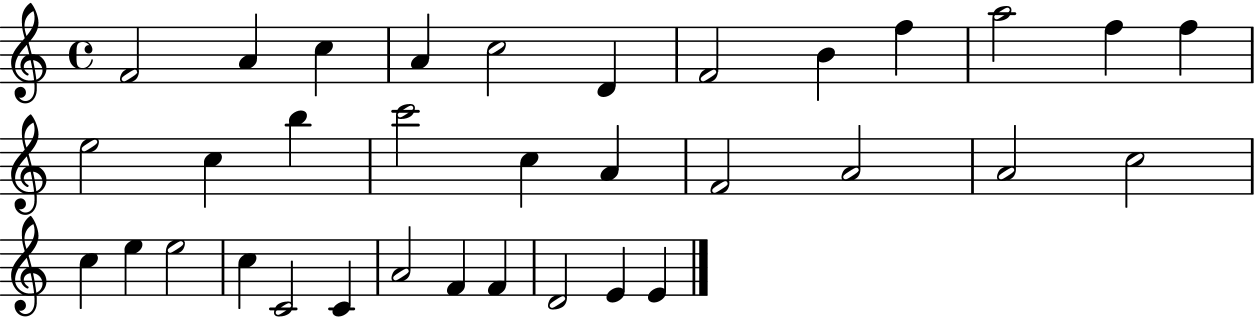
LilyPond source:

{
  \clef treble
  \time 4/4
  \defaultTimeSignature
  \key c \major
  f'2 a'4 c''4 | a'4 c''2 d'4 | f'2 b'4 f''4 | a''2 f''4 f''4 | \break e''2 c''4 b''4 | c'''2 c''4 a'4 | f'2 a'2 | a'2 c''2 | \break c''4 e''4 e''2 | c''4 c'2 c'4 | a'2 f'4 f'4 | d'2 e'4 e'4 | \break \bar "|."
}